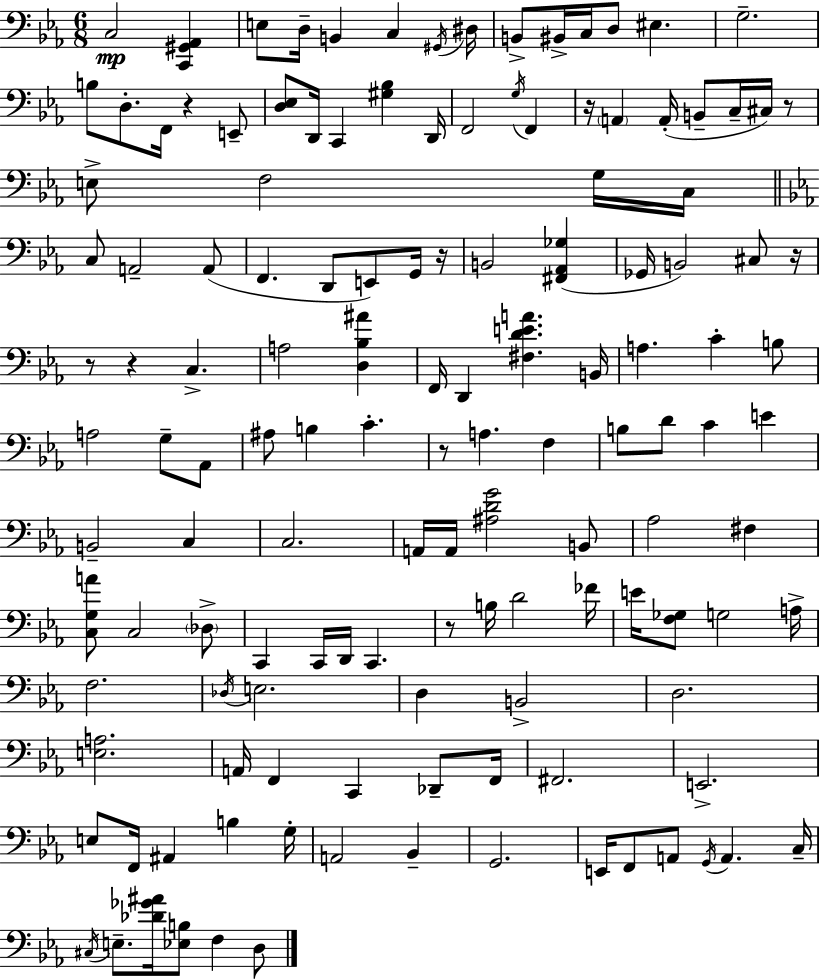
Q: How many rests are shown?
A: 9